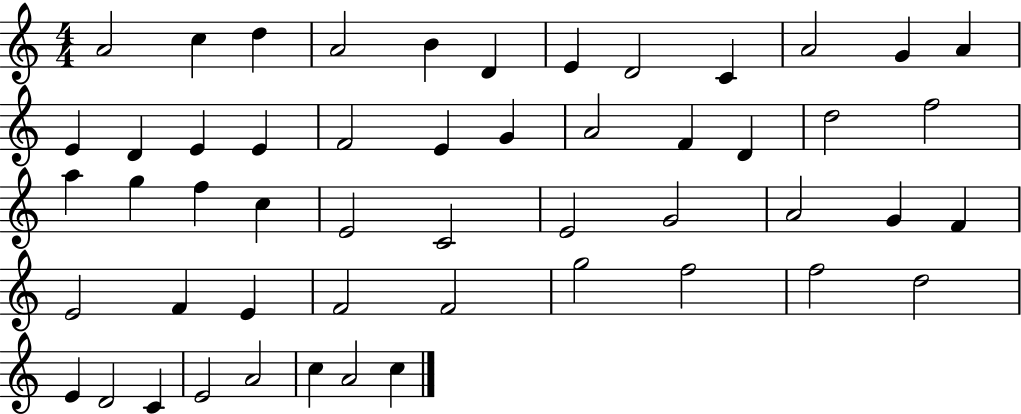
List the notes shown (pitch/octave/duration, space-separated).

A4/h C5/q D5/q A4/h B4/q D4/q E4/q D4/h C4/q A4/h G4/q A4/q E4/q D4/q E4/q E4/q F4/h E4/q G4/q A4/h F4/q D4/q D5/h F5/h A5/q G5/q F5/q C5/q E4/h C4/h E4/h G4/h A4/h G4/q F4/q E4/h F4/q E4/q F4/h F4/h G5/h F5/h F5/h D5/h E4/q D4/h C4/q E4/h A4/h C5/q A4/h C5/q